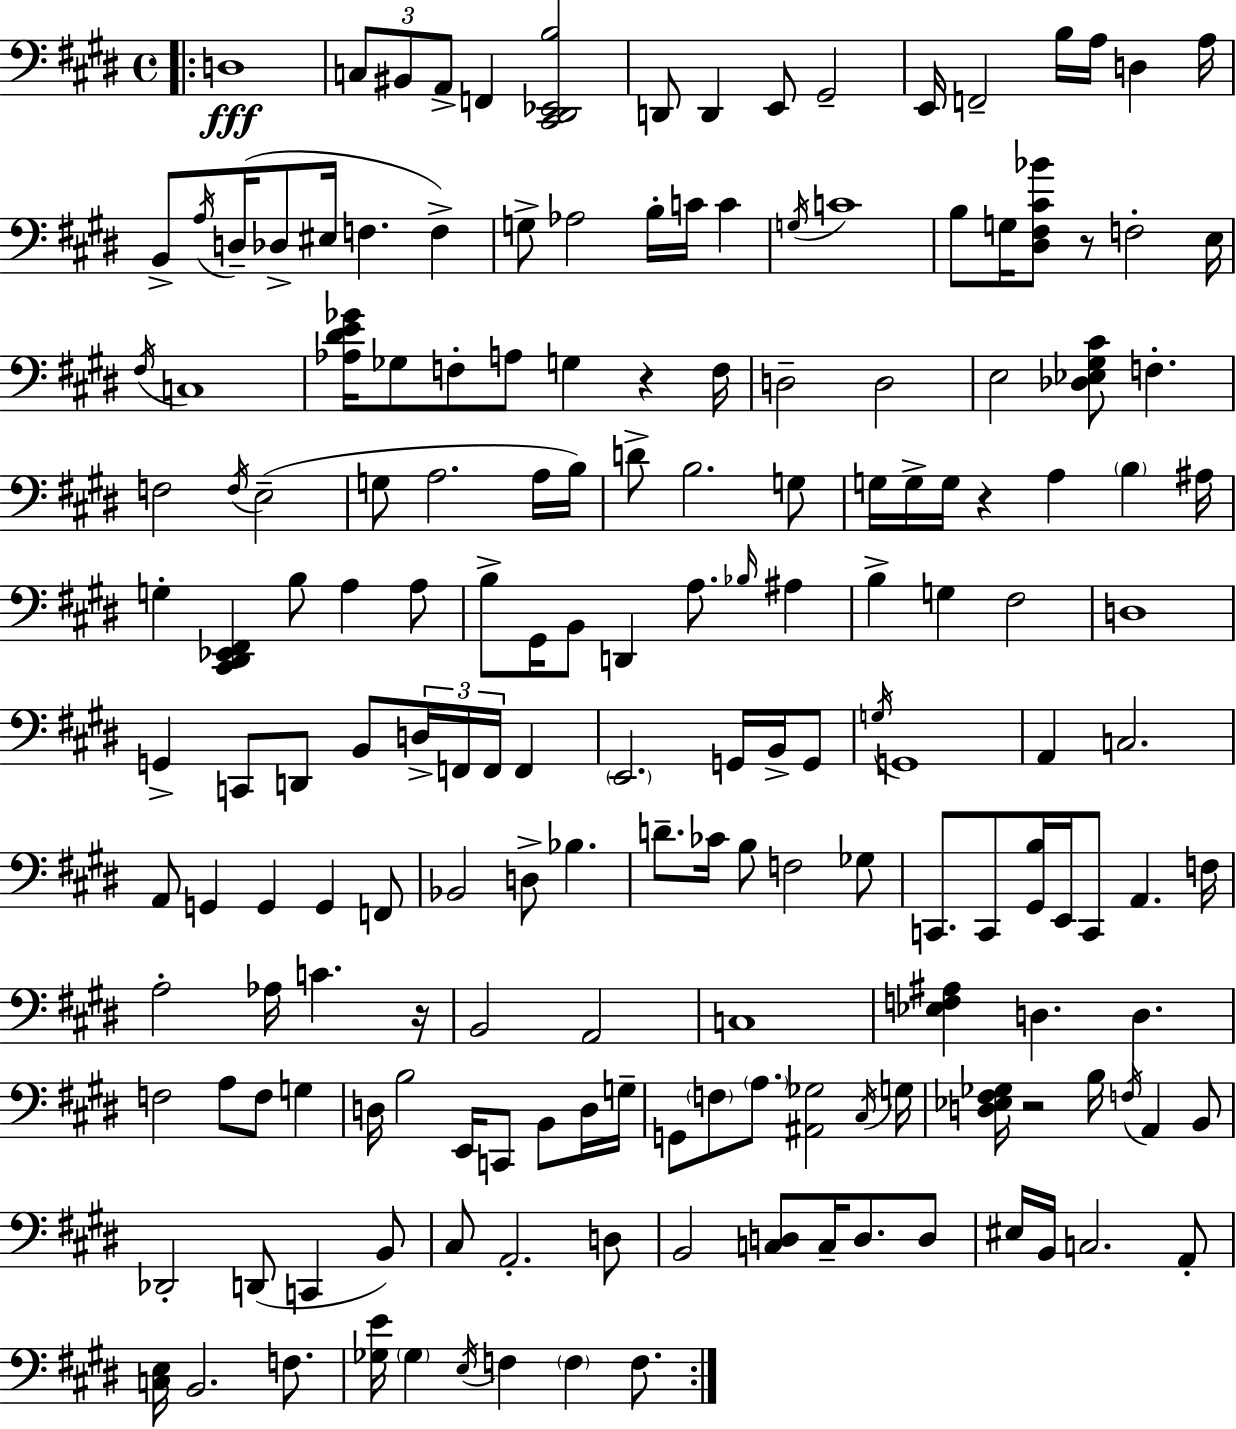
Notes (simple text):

D3/w 3(C3/e B#2/e A2/e) F2/q [C#2,D#2,Eb2,B3]/h D2/e D2/q E2/e G#2/h E2/s F2/h B3/s A3/s D3/q A3/s B2/e {A3/s} D3/s Db3/e E#3/s F3/q. F3/q G3/e Ab3/h B3/s C4/s C4/q {G3/s} C4/w B3/e G3/s [D#3,F#3,C#4,Bb4]/e R/e F3/h E3/s {F#3/s} C3/w [Ab3,D#4,E4,Gb4]/s Gb3/e F3/e A3/e G3/q R/q F3/s D3/h D3/h E3/h [Db3,Eb3,G#3,C#4]/e F3/q. F3/h {F3/s} E3/h G3/e A3/h. A3/s B3/s D4/e B3/h. G3/e G3/s G3/s G3/s R/q A3/q B3/q A#3/s G3/q [C#2,D#2,Eb2,F#2]/q B3/e A3/q A3/e B3/e G#2/s B2/e D2/q A3/e. {Bb3/s} A#3/q B3/q G3/q F#3/h D3/w G2/q C2/e D2/e B2/e 3(D3/s F2/s F2/s) F2/q E2/h. G2/s B2/s G2/e {G3/s} G2/w A2/q C3/h. A2/e G2/q G2/q G2/q F2/e Bb2/h D3/e Bb3/q. D4/e. Cb4/s B3/e F3/h Gb3/e C2/e. C2/e [G#2,B3]/s E2/s C2/e A2/q. F3/s A3/h Ab3/s C4/q. R/s B2/h A2/h C3/w [Eb3,F3,A#3]/q D3/q. D3/q. F3/h A3/e F3/e G3/q D3/s B3/h E2/s C2/e B2/e D3/s G3/s G2/e F3/e A3/e. [A#2,Gb3]/h {C#3/s} G3/s [D3,Eb3,F#3,Gb3]/s R/h B3/s {F3/s} A2/q B2/e Db2/h D2/e C2/q B2/e C#3/e A2/h. D3/e B2/h [C3,D3]/e C3/s D3/e. D3/e E#3/s B2/s C3/h. A2/e [C3,E3]/s B2/h. F3/e. [Gb3,E4]/s Gb3/q {E3/s} F3/q F3/q F3/e.